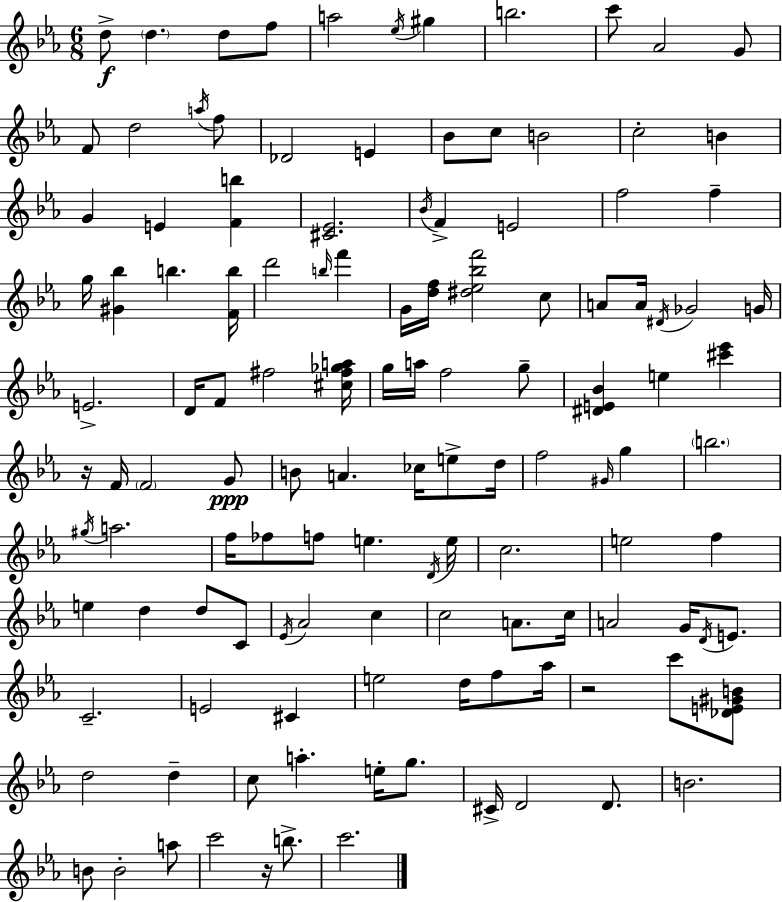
X:1
T:
M:6/8
L:1/8
K:Cm
!f!!accent!d d3 d f | =a4 {/e/2} ^g2 | =b6 | c' A4 G |
F d4 {/=a/2} f | _D4 =E2 | B c =B4 | .c4 =B2 |
G2 =E2 [F=b]2 | [^CE]6 | {/B/2} !accent!F2 =E4 | f4 !tenuto!f2 |
g/2 [^Gb]2 =b3 [F=b]/2 | d'4 {=b/2} f'2 | G/2 [df]/2 [^debf']4 c | =A =A/2 {/^D/2} _G4 =G/2 |
!accent!=E6 | D/2 F ^f4 [^c^f_g=a]/2 | g/2 =a/2 f4 !tenuto!g | [^D=EB]2 =e2 [^c'_e']2 |
z/2 F/2 F4 !ppp!G | =B =A3 _c/2 !accent!=e d/2 | f4 {^G/2} =g2 | =b6 |
{/^g/2} =a6 | f/2 _f =f =e3 {/D/2} =e/2 | c6 | =e4 f2 |
=e2 d2 d C | {/E/2} A4 c2 | c4 =A3/2 c/2 | =A4 G/2 {/D/2} =E3/2 |
!tenuto!C6 | =E4 ^C2 | =e4 d/2 f a/2 | z4 c' [_D=E^G=B] |
d4 !tenuto!d2 | c .=a3 .=e/2 g3/2 | !accent!^C/2 D4 D3/2 | =B6 |
=B .=B4 =a | c'4 z/2 !accent!=b3/2 | c'6 |]